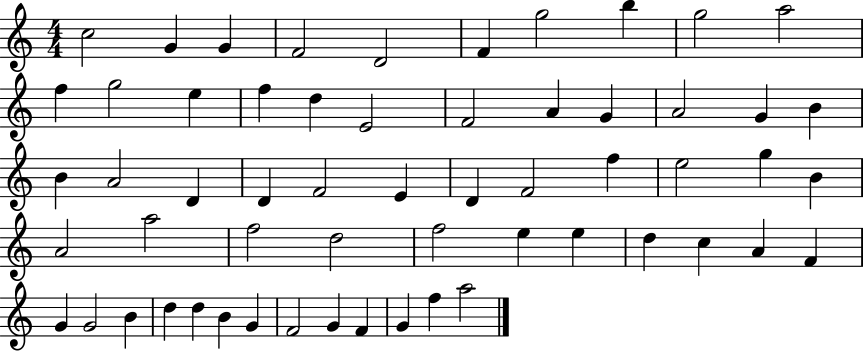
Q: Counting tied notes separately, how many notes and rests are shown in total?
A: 58